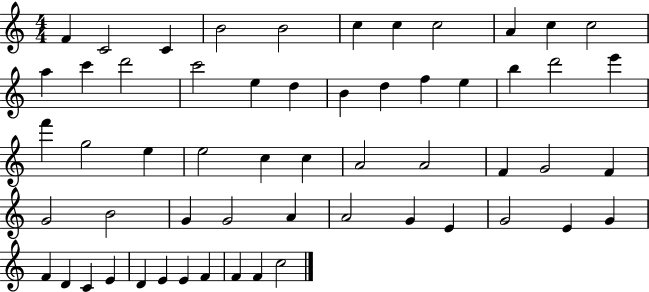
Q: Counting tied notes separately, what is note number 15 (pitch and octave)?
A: C6